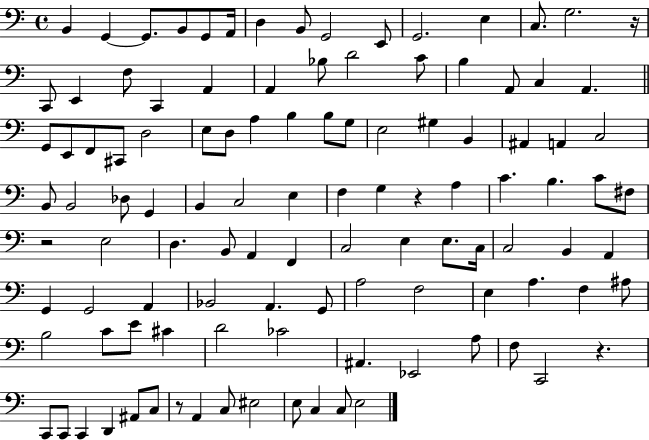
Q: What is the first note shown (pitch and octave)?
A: B2